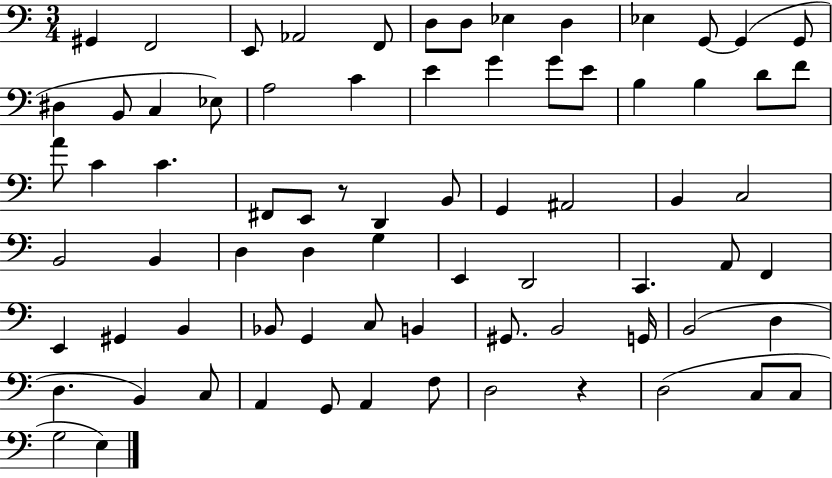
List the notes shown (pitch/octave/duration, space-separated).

G#2/q F2/h E2/e Ab2/h F2/e D3/e D3/e Eb3/q D3/q Eb3/q G2/e G2/q G2/e D#3/q B2/e C3/q Eb3/e A3/h C4/q E4/q G4/q G4/e E4/e B3/q B3/q D4/e F4/e A4/e C4/q C4/q. F#2/e E2/e R/e D2/q B2/e G2/q A#2/h B2/q C3/h B2/h B2/q D3/q D3/q G3/q E2/q D2/h C2/q. A2/e F2/q E2/q G#2/q B2/q Bb2/e G2/q C3/e B2/q G#2/e. B2/h G2/s B2/h D3/q D3/q. B2/q C3/e A2/q G2/e A2/q F3/e D3/h R/q D3/h C3/e C3/e G3/h E3/q